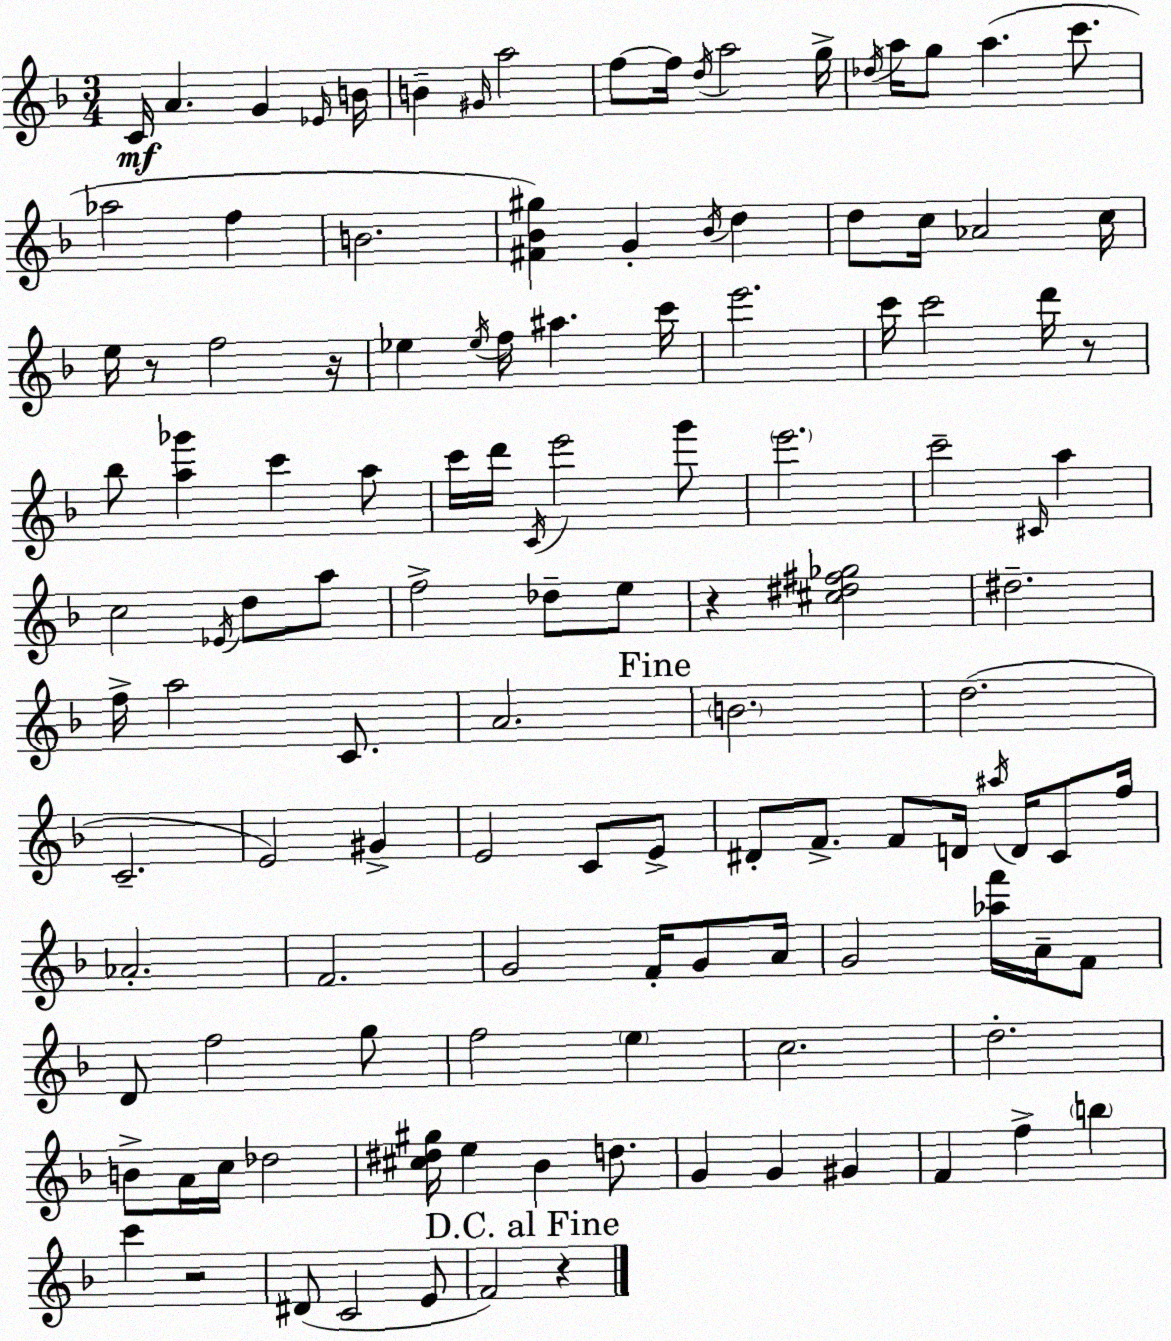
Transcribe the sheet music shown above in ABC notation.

X:1
T:
M:3/4
L:1/8
K:Dm
!mf!C/2 A3 G2 {_E/2} =B/2 | !tenuto!=B2 {^G/2} a4 | f- f/2 {/d/2} a4 !accent!g/2 | {/_d/2} a/2 g (a3 c'3/2 |
_a4 f2 | =B6 | [^FB^g]2) .=G2 {/B/2} d2 | d c/2 _A4 c/2 |
e/2 z f4 z/2 | _e2 {/_e/2} f/2 ^a3 c'/2 | e'6 | c'/2 c'4 d'/2 z |
b [a_g']2 c'2 a | c'/2 d'/2 {/C/2} e'4 g' | e'6 | !tenuto!c'4 {^C/2} a2 |
c4 {/_E/2} d a | !accent!f4 !tenuto!_d e | z2 [^c^d^f_g]4 | !tenuto!^d6 |
!accent!f/2 a4 C3/2 | A6 "^Fine"| =B6 | (d6 |
!tenuto!C6 | E4) !accent!^G2 | E4 C !accent!E | .^D !accent!F3/2 F =D/2 {/^a/2} =D/2 C f/2 |
._A6 | F6 | G4 .F/2 G A/2 | G4 [_af']/2 !tenuto!=A/2 F |
D f4 g | f4 e2 | c6 | .d6 |
!accent!=B A/2 c/2 _d4 | [^c^d^g]/2 e2 B2 =d3/2 | G2 G2 ^G2 | F2 !accent!f2 =b2 |
c'2 z4 | (^D C4 E | F4) z2 "^D.C. al Fine"|]